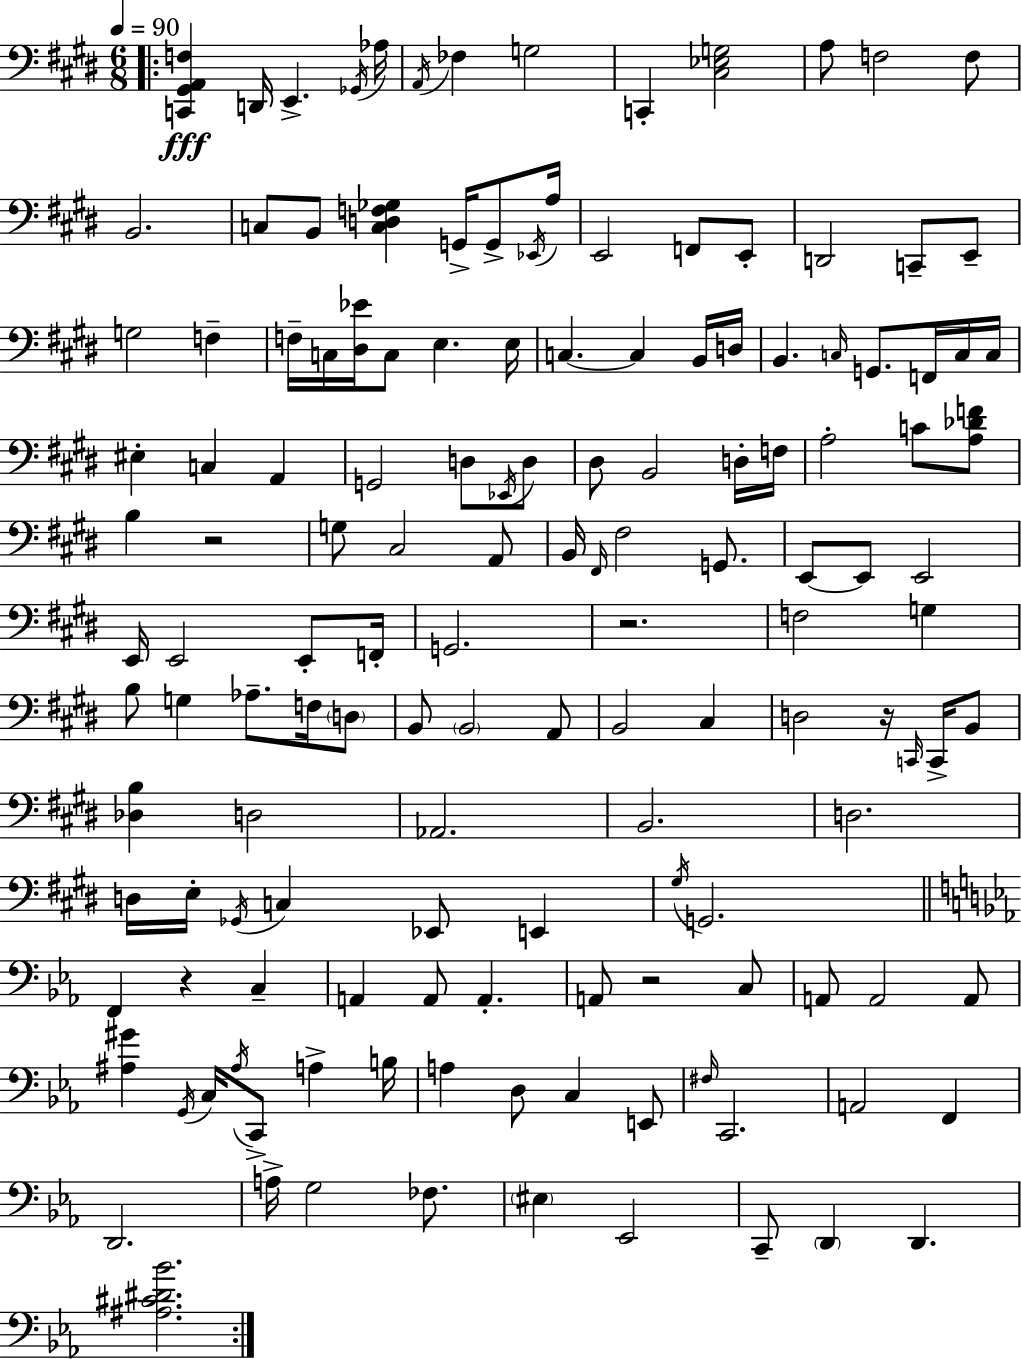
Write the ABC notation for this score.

X:1
T:
M:6/8
L:1/8
Q:1/4=90
K:E clef=bass
|: !fff![=C,,G,,A,,=F,]2 =D,,/2 !accent!E,,3 {/_G,,/2} _A,/2 | {/A,,/2} _F,2 =G,4 | .=C,,2 [^C,_E,=G,]4 | A, =F,4 =F, |
B,,6 | =C, B,, [=C,=D,=F,_G,]2 !accent!=G,,/2 !accent!=G,, {/_E,,/2} A,/2 | E,,4 =F,, .E,, | =D,,4 !tenuto!=C,, !tenuto!E,, |
=G,4 !tenuto!=F,2 | !tenuto!=F,/2 =C,/2 [D,_E]/2 =C, =E,3 =E,/2 | =C,3- =C,2 B,,/2 =D,/2 | B,,3 {=C,/2} =G,,3/2 =F,,/2 =C,/2 =C,/2 |
.^E,2 =C,2 A,,2 | =G,,4 =D, {/_E,,/2} =D, | D, B,,4 .=D,/2 =F,/2 | .A,4 =C [A,_D=F] |
B,2 z4 | =G, C,4 A,, | B,,/2 {F,,/2} F,4 =G,,3/2 | E,,- E,, E,,4 |
E,,/2 E,,4 .E,, .=F,,/2 | =G,,6 | z6 | =F,4 =G,2 |
B, =G,2 !tenuto!_A,3/2 =F,/2 =D, | B,, B,,4 A,, | B,,4 C,2 | =D,4 z/2 {=C,,/2} !accent!=C,,/2 B,, |
[_D,B,]2 =D,4 | _A,,6 | B,,6 | =D,6 |
=D,/2 .E,/2 {/_G,,/2} =C,2 _E,, =E,,2 | {/G,/2} =G,,6 ||
K:Cm clef=bass
F,,2 z2 !tenuto!C,2 | =A,,2 =A,, .=A,,3 | =A,, z4 C, | =A,, =A,,4 =A,, |
[^A,^G]2 {/=G,,/2} C,/2 {/^A,/2} !accent!C,, !accent!=A,2 =B,/2 | =A,2 D, C,2 =E,, | {^F,/2} C,,6 | =A,,4 F,,2 |
D,,6 | !accent!=A,/2 G,4 _F,3/2 | ^E,2 _E,,4 | !tenuto!C,, D,,2 D,,3 |
[^A,^C^DB]6 :|